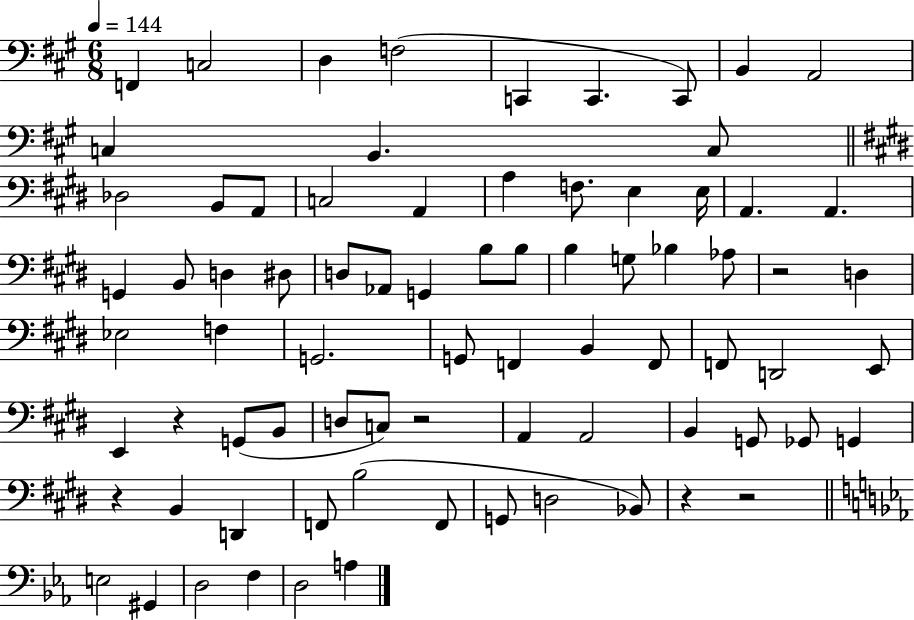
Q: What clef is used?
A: bass